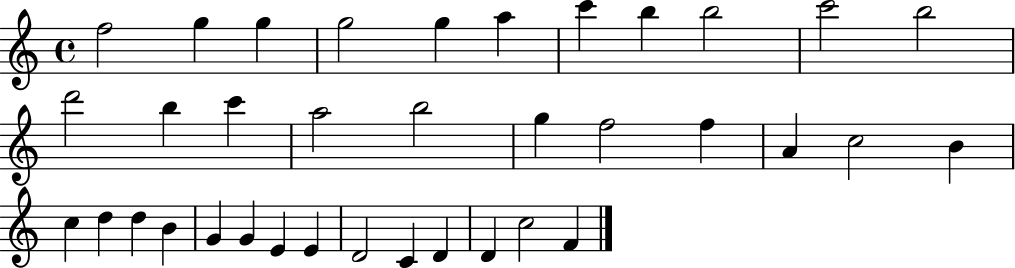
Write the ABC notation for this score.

X:1
T:
M:C
L:1/8
K:C
f4 g2 g2 | g4 g2 a2 | c'2 b2 b4 | c'4 b4 |
d'4 b2 c'2 | a4 b4 | g2 f4 f2 | A2 c4 B2 |
c2 d2 d2 B2 | G2 G2 E2 E2 | D4 C2 D2 | D2 c4 F2 |]